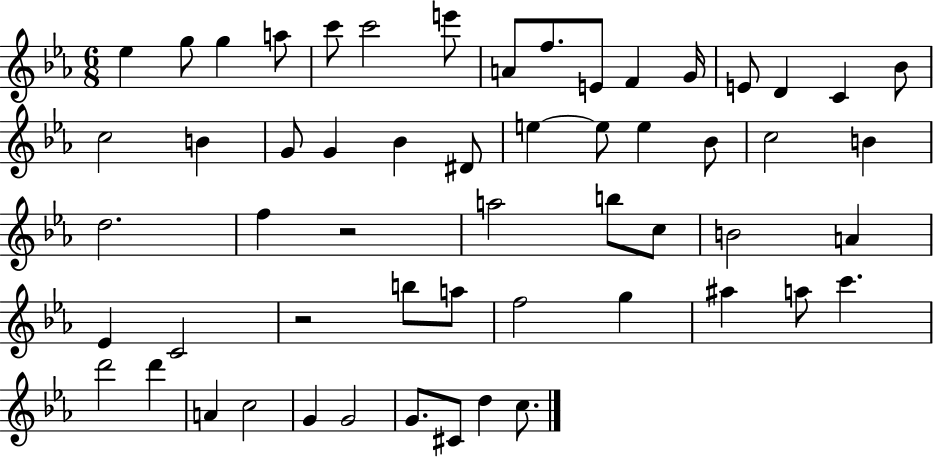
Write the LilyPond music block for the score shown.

{
  \clef treble
  \numericTimeSignature
  \time 6/8
  \key ees \major
  ees''4 g''8 g''4 a''8 | c'''8 c'''2 e'''8 | a'8 f''8. e'8 f'4 g'16 | e'8 d'4 c'4 bes'8 | \break c''2 b'4 | g'8 g'4 bes'4 dis'8 | e''4~ e''8 e''4 bes'8 | c''2 b'4 | \break d''2. | f''4 r2 | a''2 b''8 c''8 | b'2 a'4 | \break ees'4 c'2 | r2 b''8 a''8 | f''2 g''4 | ais''4 a''8 c'''4. | \break d'''2 d'''4 | a'4 c''2 | g'4 g'2 | g'8. cis'8 d''4 c''8. | \break \bar "|."
}